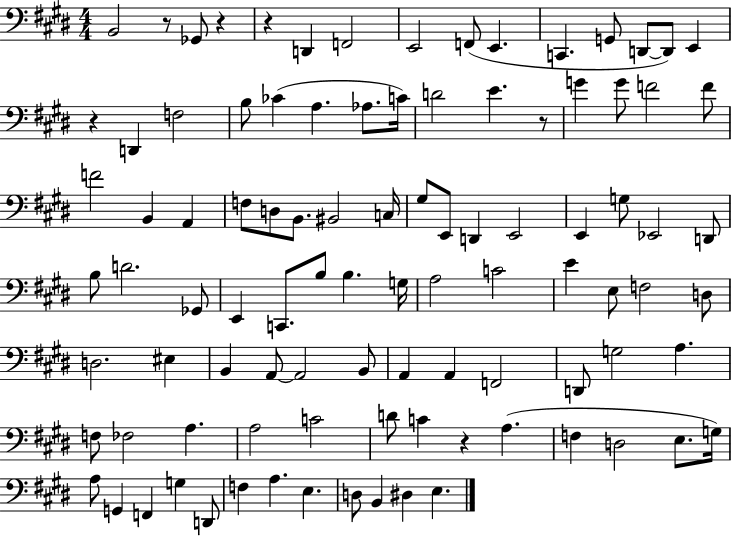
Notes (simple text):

B2/h R/e Gb2/e R/q R/q D2/q F2/h E2/h F2/e E2/q. C2/q. G2/e D2/e D2/e E2/q R/q D2/q F3/h B3/e Cb4/q A3/q. Ab3/e. C4/s D4/h E4/q. R/e G4/q G4/e F4/h F4/e F4/h B2/q A2/q F3/e D3/e B2/e. B#2/h C3/s G#3/e E2/e D2/q E2/h E2/q G3/e Eb2/h D2/e B3/e D4/h. Gb2/e E2/q C2/e. B3/e B3/q. G3/s A3/h C4/h E4/q E3/e F3/h D3/e D3/h. E#3/q B2/q A2/e A2/h B2/e A2/q A2/q F2/h D2/e G3/h A3/q. F3/e Fb3/h A3/q. A3/h C4/h D4/e C4/q R/q A3/q. F3/q D3/h E3/e. G3/s A3/e G2/q F2/q G3/q D2/e F3/q A3/q. E3/q. D3/e B2/q D#3/q E3/q.